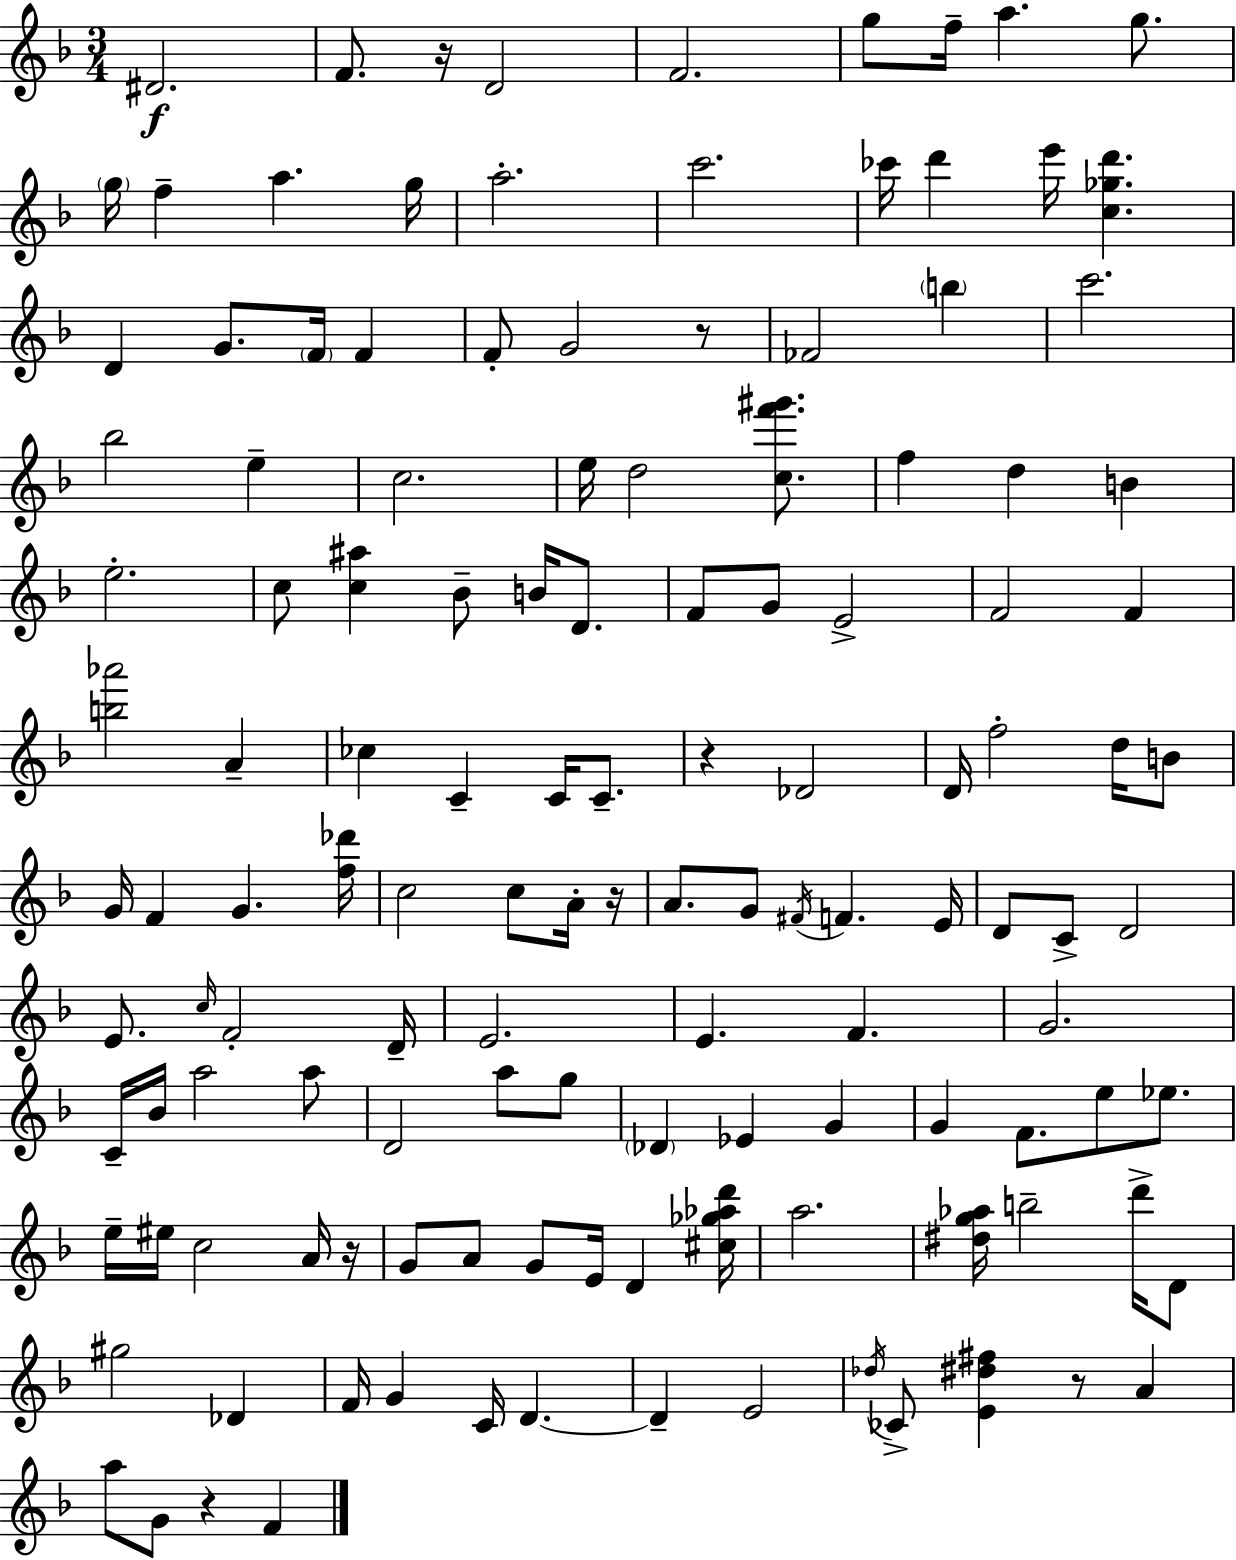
D#4/h. F4/e. R/s D4/h F4/h. G5/e F5/s A5/q. G5/e. G5/s F5/q A5/q. G5/s A5/h. C6/h. Cb6/s D6/q E6/s [C5,Gb5,D6]/q. D4/q G4/e. F4/s F4/q F4/e G4/h R/e Fb4/h B5/q C6/h. Bb5/h E5/q C5/h. E5/s D5/h [C5,F6,G#6]/e. F5/q D5/q B4/q E5/h. C5/e [C5,A#5]/q Bb4/e B4/s D4/e. F4/e G4/e E4/h F4/h F4/q [B5,Ab6]/h A4/q Cb5/q C4/q C4/s C4/e. R/q Db4/h D4/s F5/h D5/s B4/e G4/s F4/q G4/q. [F5,Db6]/s C5/h C5/e A4/s R/s A4/e. G4/e {F#4/s} F4/q. E4/s D4/e C4/e D4/h E4/e. {C5/s} F4/h D4/s E4/h. E4/q. F4/q. G4/h. C4/s Bb4/s A5/h A5/e D4/h A5/e G5/e Db4/q Eb4/q G4/q G4/q F4/e. E5/e Eb5/e. E5/s E#5/s C5/h A4/s R/s G4/e A4/e G4/e E4/s D4/q [C#5,Gb5,Ab5,D6]/s A5/h. [D#5,G5,Ab5]/s B5/h D6/s D4/e G#5/h Db4/q F4/s G4/q C4/s D4/q. D4/q E4/h {Db5/s} Cb4/e [E4,D#5,F#5]/q R/e A4/q A5/e G4/e R/q F4/q